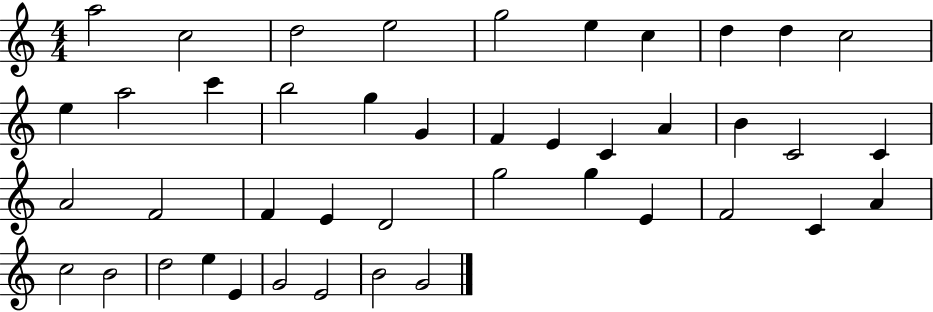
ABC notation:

X:1
T:
M:4/4
L:1/8
K:C
a4 c4 | d4 e4 | g4 e2 c2 | d2 d2 c4 |
e2 a4 c'2 | b4 g2 G2 | F2 E2 C2 A2 | B2 C4 C2 |
A4 F4 | F2 E2 D4 | g4 g2 E2 | F4 C2 A2 |
c4 B4 | d4 e2 E2 | G4 E4 | B4 G4 |]